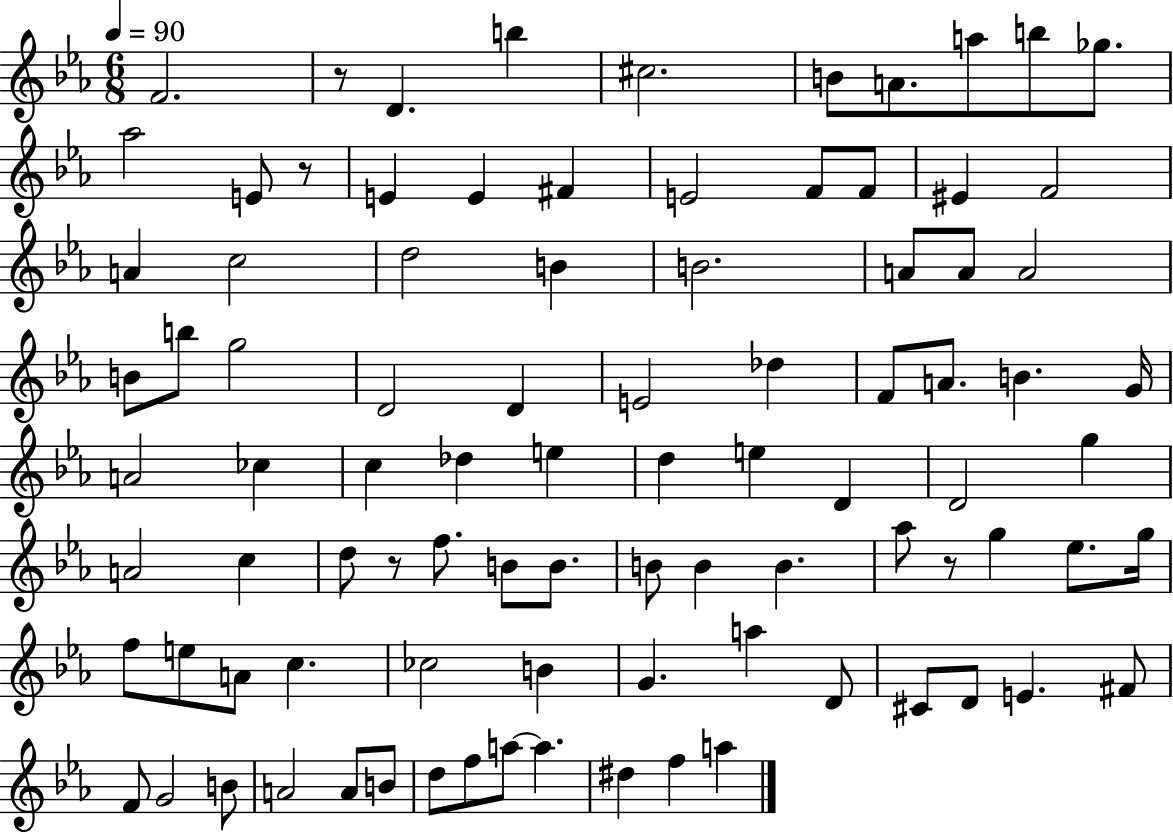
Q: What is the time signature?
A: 6/8